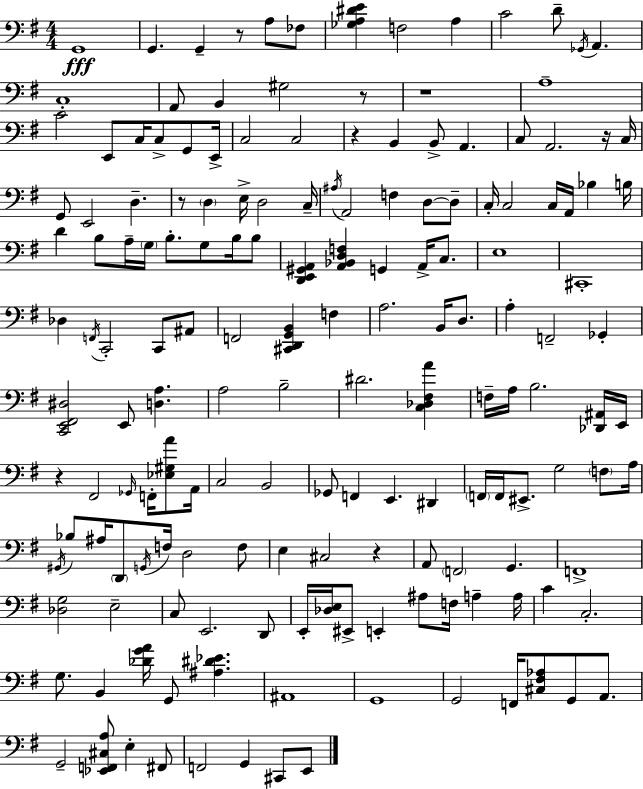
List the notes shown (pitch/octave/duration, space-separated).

G2/w G2/q. G2/q R/e A3/e Fb3/e [Gb3,A3,D#4,E4]/q F3/h A3/q C4/h D4/e {Gb2/s} A2/q. C3/w A2/e B2/q G#3/h R/e R/w A3/w C4/h E2/e C3/s C3/e G2/e E2/s C3/h C3/h R/q B2/q B2/e A2/q. C3/e A2/h. R/s C3/s G2/e E2/h D3/q. R/e D3/q E3/s D3/h C3/s {A#3/s} A2/h F3/q D3/e D3/e C3/s C3/h C3/s A2/s Bb3/q B3/s D4/q B3/e A3/s G3/s B3/e. G3/e B3/s B3/e [D2,E2,G#2,A2]/q [A2,Bb2,D3,F3]/q G2/q A2/s C3/e. E3/w C#2/w Db3/q {F2/s} C2/h C2/e A#2/e F2/h [C#2,D2,G2,B2]/q F3/q A3/h. B2/s D3/e. A3/q F2/h Gb2/q [C2,E2,F#2,D#3]/h E2/e [D3,A3]/q. A3/h B3/h D#4/h. [C3,Db3,F#3,A4]/q F3/s A3/s B3/h. [Db2,A#2]/s E2/s R/q F#2/h {Gb2/s} F2/s [Eb3,G#3,A4]/e A2/s C3/h B2/h Gb2/e F2/q E2/q. D#2/q F2/s F2/s E#2/e. G3/h F3/e A3/s {G#2/s} Bb3/e A#3/s D2/e {G2/s} F3/s D3/h F3/e E3/q C#3/h R/q A2/e F2/h G2/q. F2/w [Db3,G3]/h E3/h C3/e E2/h. D2/e E2/s [Db3,E3]/s E#2/e E2/q A#3/e F3/s A3/q A3/s C4/q C3/h. G3/e. B2/q [Db4,G4,A4]/s G2/e [A#3,D#4,Eb4]/q. A#2/w G2/w G2/h F2/s [C#3,F#3,Ab3]/e G2/e A2/e. G2/h [Eb2,F2,C#3,A3]/e E3/q F#2/e F2/h G2/q C#2/e E2/e